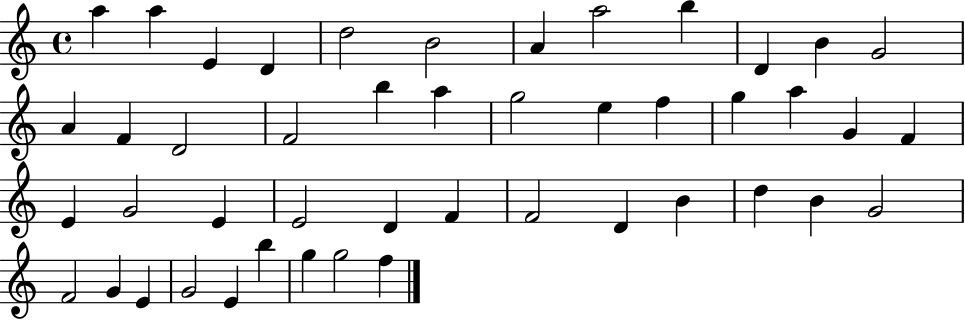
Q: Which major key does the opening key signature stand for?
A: C major